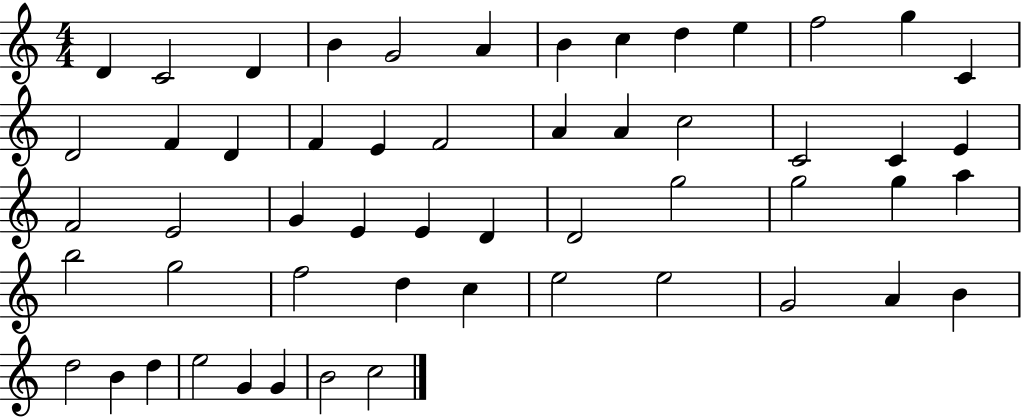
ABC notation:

X:1
T:
M:4/4
L:1/8
K:C
D2 C4 D2 | B2 G4 A2 | B2 c2 d2 e2 | f4 g2 C2 |
D4 F2 D2 | F2 E2 F4 | A2 A2 c4 | C4 C2 E2 |
F4 E4 | G2 E2 E2 D2 | D4 g4 | g4 g2 a2 |
b4 g4 | f4 d2 c2 | e4 e4 | G4 A2 B2 |
d4 B2 d2 | e4 G2 G2 | B4 c4 |]